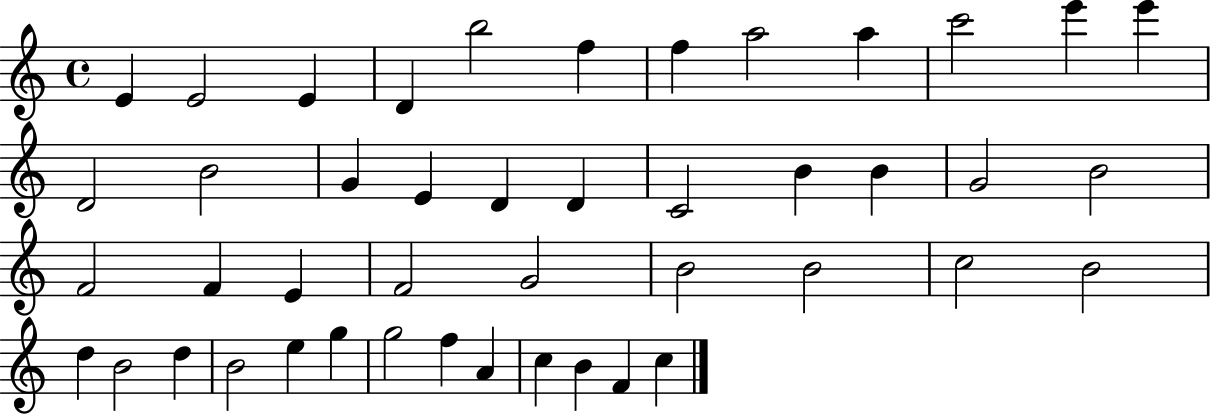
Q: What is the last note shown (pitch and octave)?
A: C5